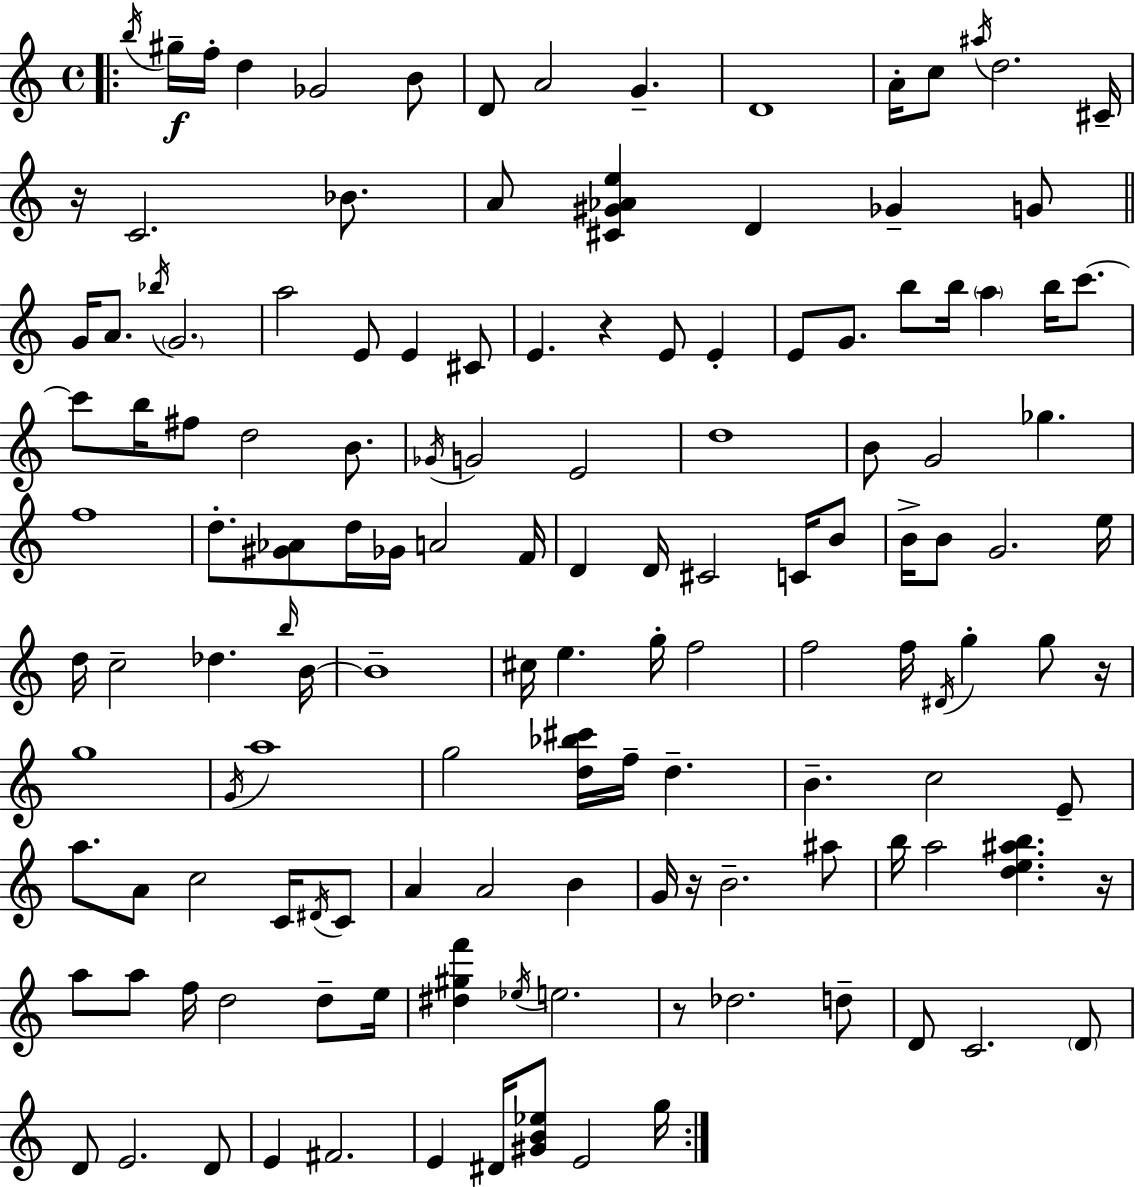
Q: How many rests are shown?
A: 6